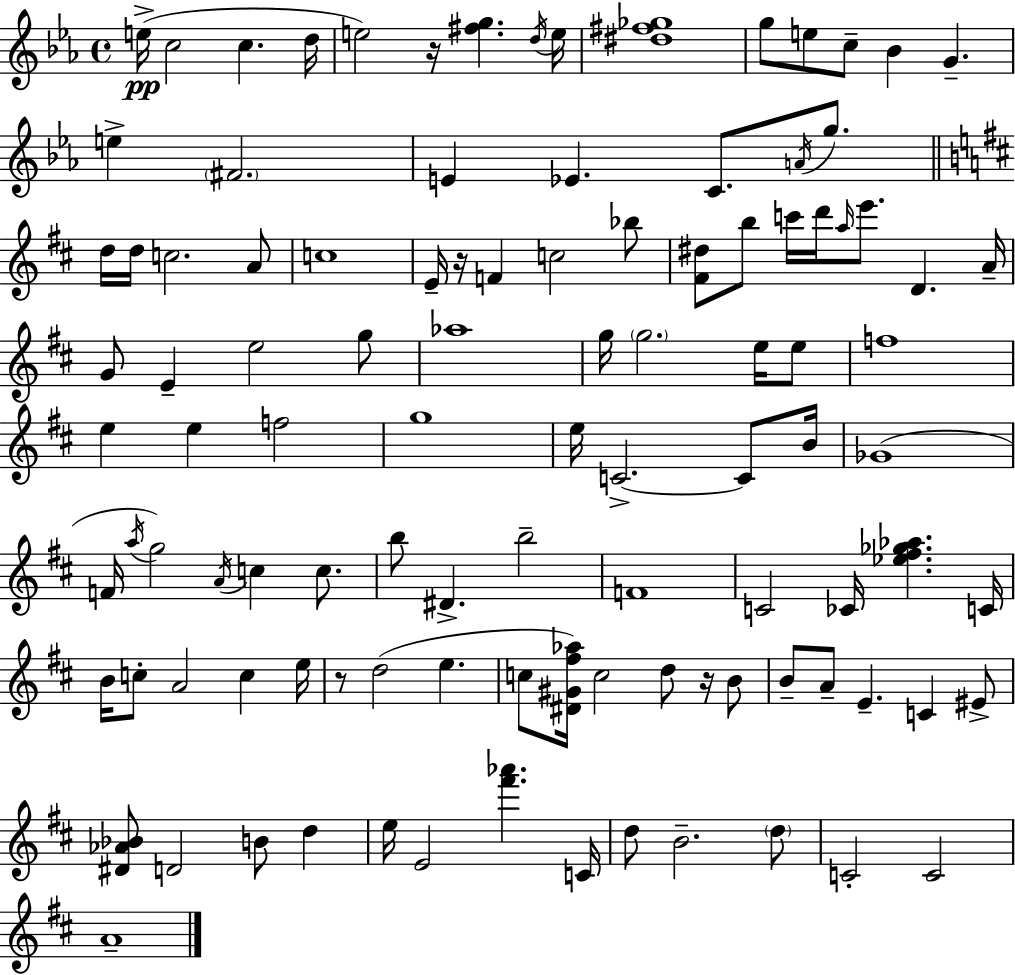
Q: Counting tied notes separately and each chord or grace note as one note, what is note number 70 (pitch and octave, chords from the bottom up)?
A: [Eb5,F#5,Gb5,Ab5]